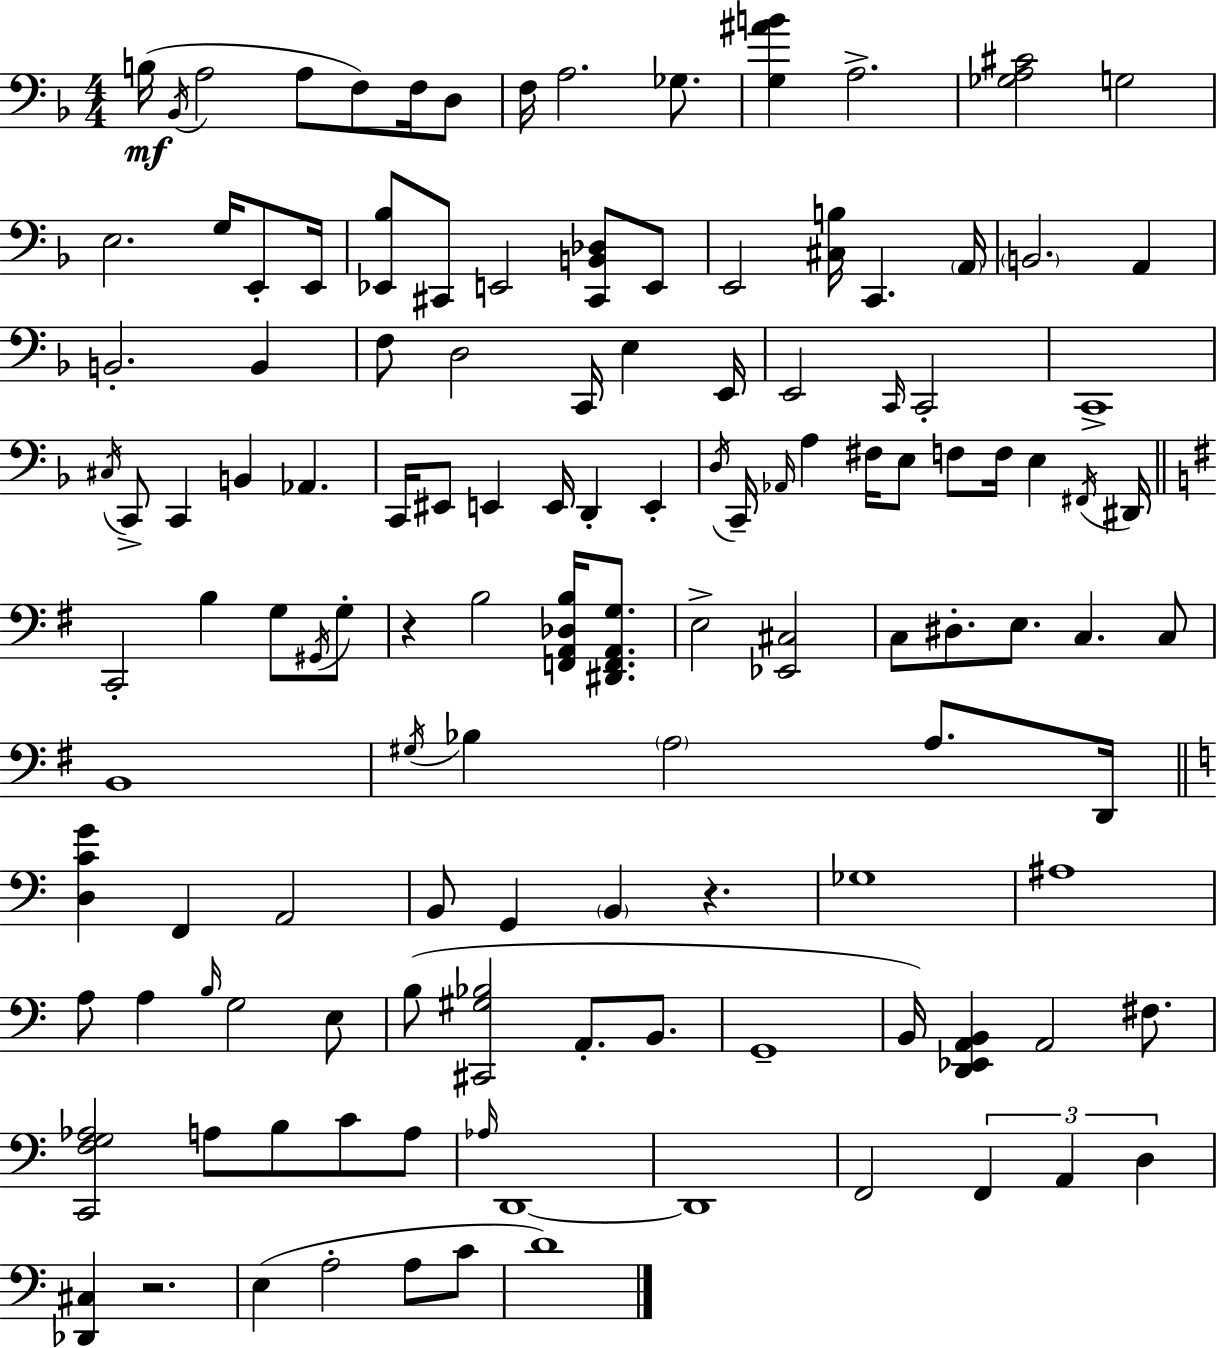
B3/s {Bb2/s} A3/h A3/e F3/e F3/s D3/e F3/s A3/h. Gb3/e. [G3,A#4,B4]/q A3/h. [Gb3,A3,C#4]/h G3/h E3/h. G3/s E2/e E2/s [Eb2,Bb3]/e C#2/e E2/h [C#2,B2,Db3]/e E2/e E2/h [C#3,B3]/s C2/q. A2/s B2/h. A2/q B2/h. B2/q F3/e D3/h C2/s E3/q E2/s E2/h {C2/s} C2/h C2/w {C#3/s} C2/e C2/q B2/q Ab2/q. C2/s E#2/e E2/q E2/s D2/q E2/q {D3/s} C2/s {Ab2/s} A3/q F#3/s E3/e F3/e F3/s E3/q {F#2/s} D#2/s C2/h B3/q G3/e {G#2/s} G3/e R/q B3/h [F2,A2,Db3,B3]/s [D#2,F2,A2,G3]/e. E3/h [Eb2,C#3]/h C3/e D#3/e. E3/e. C3/q. C3/e B2/w {G#3/s} Bb3/q A3/h A3/e. D2/s [D3,C4,G4]/q F2/q A2/h B2/e G2/q B2/q R/q. Gb3/w A#3/w A3/e A3/q {B3/s} G3/h E3/e B3/e [C#2,G#3,Bb3]/h A2/e. B2/e. G2/w B2/s [D2,Eb2,A2,B2]/q A2/h F#3/e. [C2,F3,G3,Ab3]/h A3/e B3/e C4/e A3/e {Ab3/s} D2/w D2/w F2/h 3(F2/q A2/q D3/q) [Db2,C#3]/q R/h. E3/q A3/h A3/e C4/e D4/w